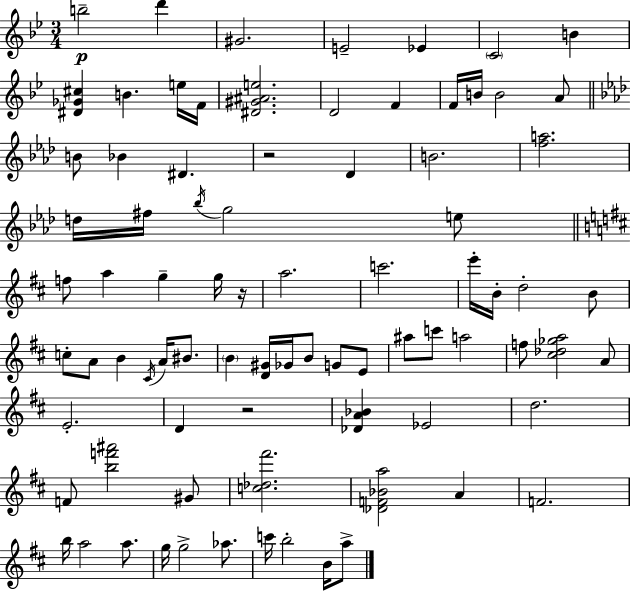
B5/h D6/q G#4/h. E4/h Eb4/q C4/h B4/q [D#4,Gb4,C#5]/q B4/q. E5/s F4/s [D#4,G#4,A#4,E5]/h. D4/h F4/q F4/s B4/s B4/h A4/e B4/e Bb4/q D#4/q. R/h Db4/q B4/h. [F5,A5]/h. D5/s F#5/s {Bb5/s} G5/h E5/e F5/e A5/q G5/q G5/s R/s A5/h. C6/h. E6/s B4/s D5/h B4/e C5/e A4/e B4/q {C#4/s} A4/s B#4/e. B4/q [D4,G#4]/s Gb4/s B4/e G4/e E4/e A#5/e C6/e A5/h F5/e [C#5,Db5,Gb5,A5]/h A4/e E4/h. D4/q R/h [Db4,A4,Bb4]/q Eb4/h D5/h. F4/e [B5,F6,A#6]/h G#4/e [C5,Db5,F#6]/h. [Db4,F4,Bb4,A5]/h A4/q F4/h. B5/s A5/h A5/e. G5/s G5/h Ab5/e. C6/s B5/h B4/s A5/e